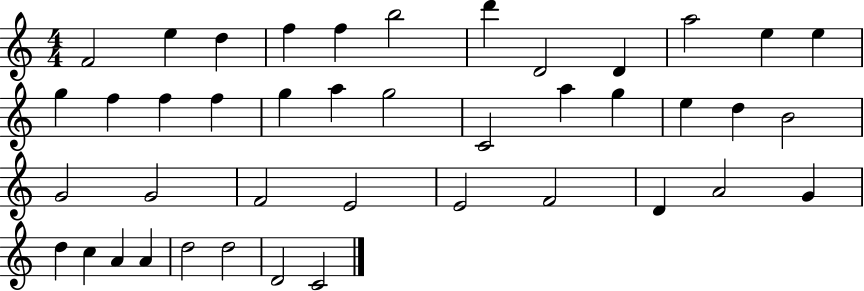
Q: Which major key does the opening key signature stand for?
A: C major